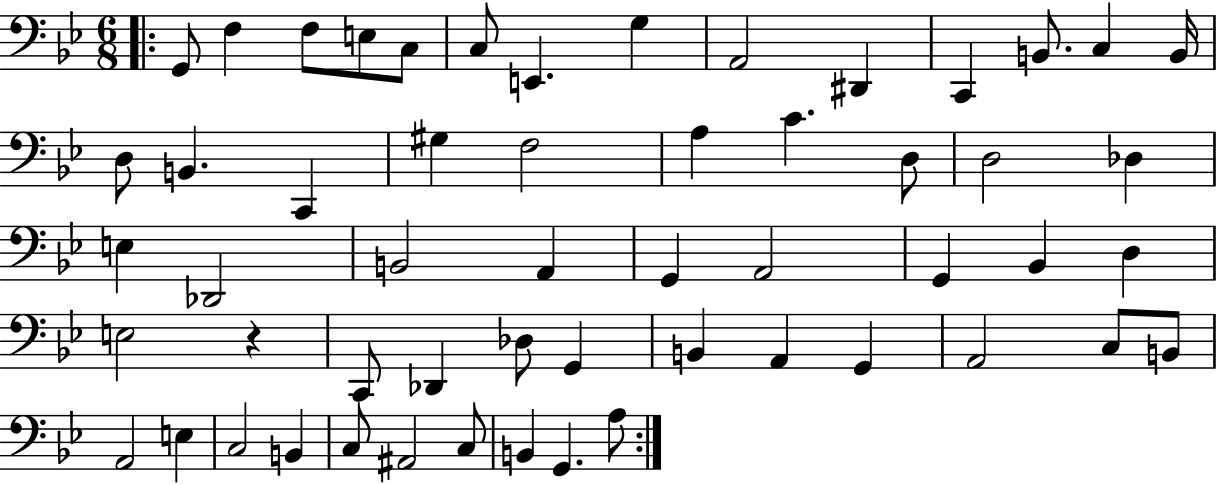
X:1
T:
M:6/8
L:1/8
K:Bb clef=bass
|: G,, F,2 F, =E, C, | C, =E,,3 G,2 | A,,4 ^D,,2 | C,,2 =B,,3/2 C,2 =B,,/2 |
D, =B,,3 C,,2 | ^G,2 F,4 | A,2 C3 D, | D,4 _D,2 |
=E,2 _D,,4 | =B,,4 A,,2 | G,,2 A,,4 | G,,2 B,,2 D,2 |
=E,4 z2 | C,, _D,,2 _D, G,,2 | =B,,2 A,,2 G,,2 | A,,4 C, =B,, |
A,,4 =E,2 | C,4 =B,,2 | C, ^A,,4 C, | =B,,2 G,,3 A, :|